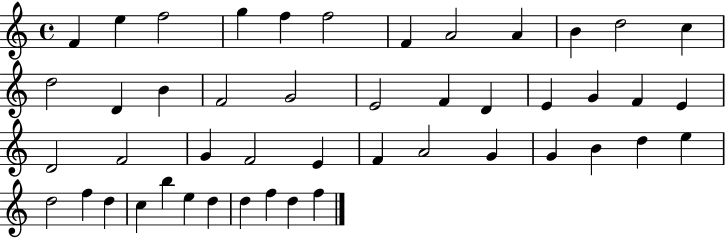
X:1
T:
M:C
L:1/8
K:C
F2 e2 f4 | g2 f2 f4 | F2 A4 A2 | B2 d4 c2 |
d4 D2 B2 | F4 G4 | E4 F2 D2 | E2 G2 F2 E2 |
D4 F4 | G2 F4 E2 | F2 A4 G2 | G2 B2 d2 e2 |
d4 f2 d2 | c2 b2 e2 d2 | d2 f2 d2 f2 |]